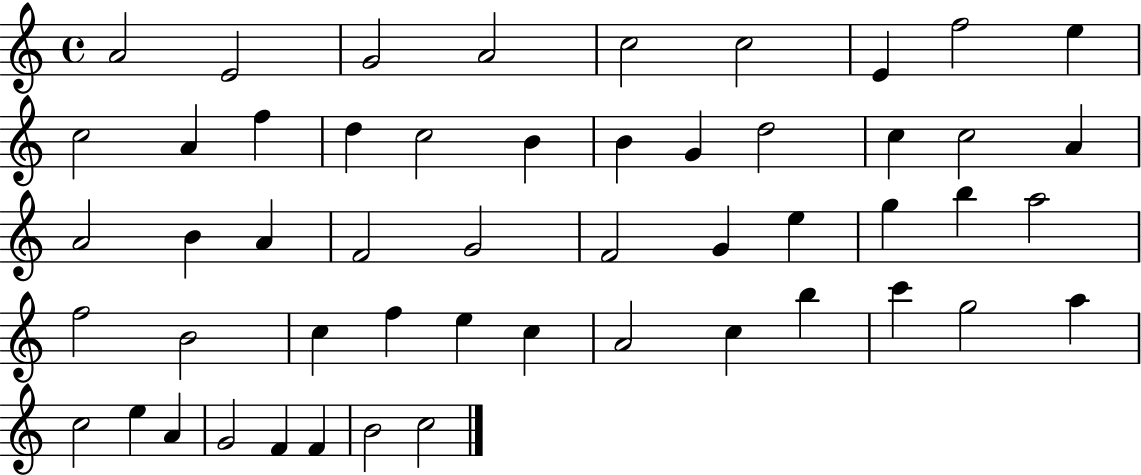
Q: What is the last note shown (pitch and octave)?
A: C5